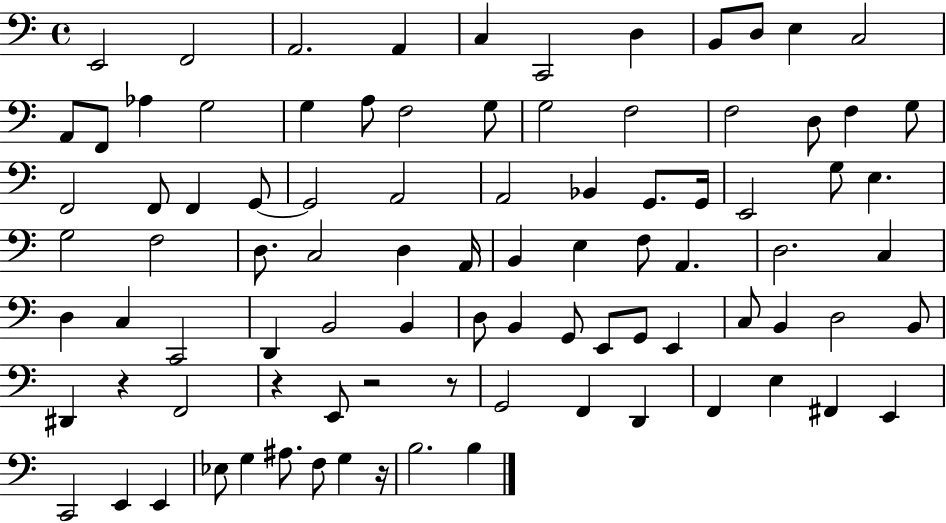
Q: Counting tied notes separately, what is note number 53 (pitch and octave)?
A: C2